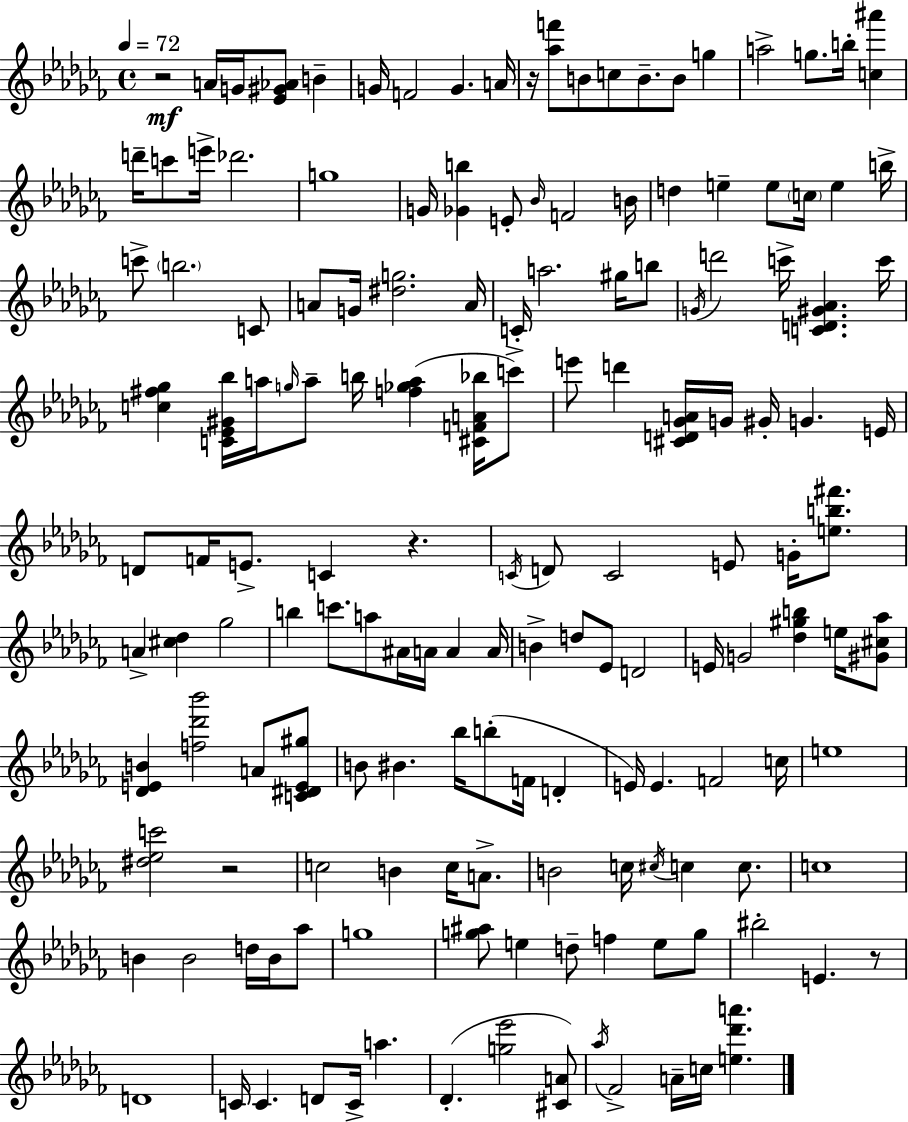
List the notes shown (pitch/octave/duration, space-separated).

R/h A4/s G4/s [Eb4,G#4,Ab4]/e B4/q G4/s F4/h G4/q. A4/s R/s [Ab5,F6]/e B4/e C5/e B4/e. B4/e G5/q A5/h G5/e. B5/s [C5,A#6]/q D6/s C6/e E6/s Db6/h. G5/w G4/s [Gb4,B5]/q E4/e {Bb4/s} F4/h B4/s D5/q E5/q E5/e C5/s E5/q B5/s C6/e B5/h. C4/e A4/e G4/s [D#5,G5]/h. A4/s C4/s A5/h. G#5/s B5/e {G4/s} D6/h C6/s [C4,D4,G#4,Ab4]/q. C6/s [C5,F#5,Gb5]/q [C4,Eb4,G#4,Bb5]/s A5/s {G5/s} A5/e B5/s [F5,Gb5,A5]/q [C#4,F4,A4,Bb5]/s C6/e E6/e D6/q [C#4,D4,Gb4,A4]/s G4/s G#4/s G4/q. E4/s D4/e F4/s E4/e. C4/q R/q. {C4/s} D4/e C4/h E4/e G4/s [E5,B5,F#6]/e. A4/q [C#5,Db5]/q Gb5/h B5/q C6/e. A5/e A#4/s A4/s A4/q A4/s B4/q D5/e Eb4/e D4/h E4/s G4/h [Db5,G#5,B5]/q E5/s [G#4,C#5,Ab5]/e [Db4,E4,B4]/q [F5,Db6,Bb6]/h A4/e [C4,D#4,E4,G#5]/e B4/e B#4/q. Bb5/s B5/e F4/s D4/q E4/s E4/q. F4/h C5/s E5/w [D#5,Eb5,C6]/h R/h C5/h B4/q C5/s A4/e. B4/h C5/s {C#5/s} C5/q C5/e. C5/w B4/q B4/h D5/s B4/s Ab5/e G5/w [G5,A#5]/e E5/q D5/e F5/q E5/e G5/e B#5/h E4/q. R/e D4/w C4/s C4/q. D4/e C4/s A5/q. Db4/q. [G5,Eb6]/h [C#4,A4]/e {Ab5/s} Fb4/h A4/s C5/s [E5,Db6,A6]/q.